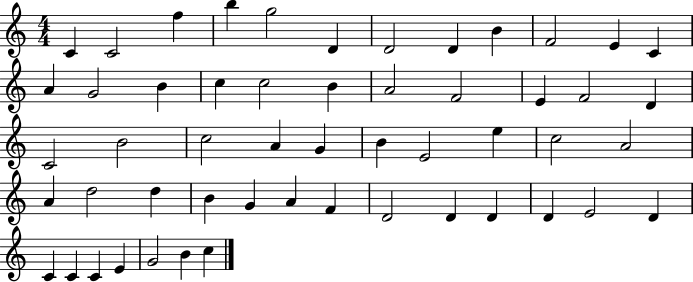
X:1
T:
M:4/4
L:1/8
K:C
C2 C4 f2 | b2 g4 D2 | D4 D2 B2 | F4 E2 C2 |
A2 G4 B2 | c2 c4 B2 | A4 F4 | E2 F4 D2 |
C4 B4 | c4 A2 G2 | B2 E4 e2 | c4 A4 |
A2 d4 d2 | B2 G2 A2 F2 | D4 D2 D2 | D2 E4 D2 |
C2 C2 C2 E2 | G4 B2 c2 |]